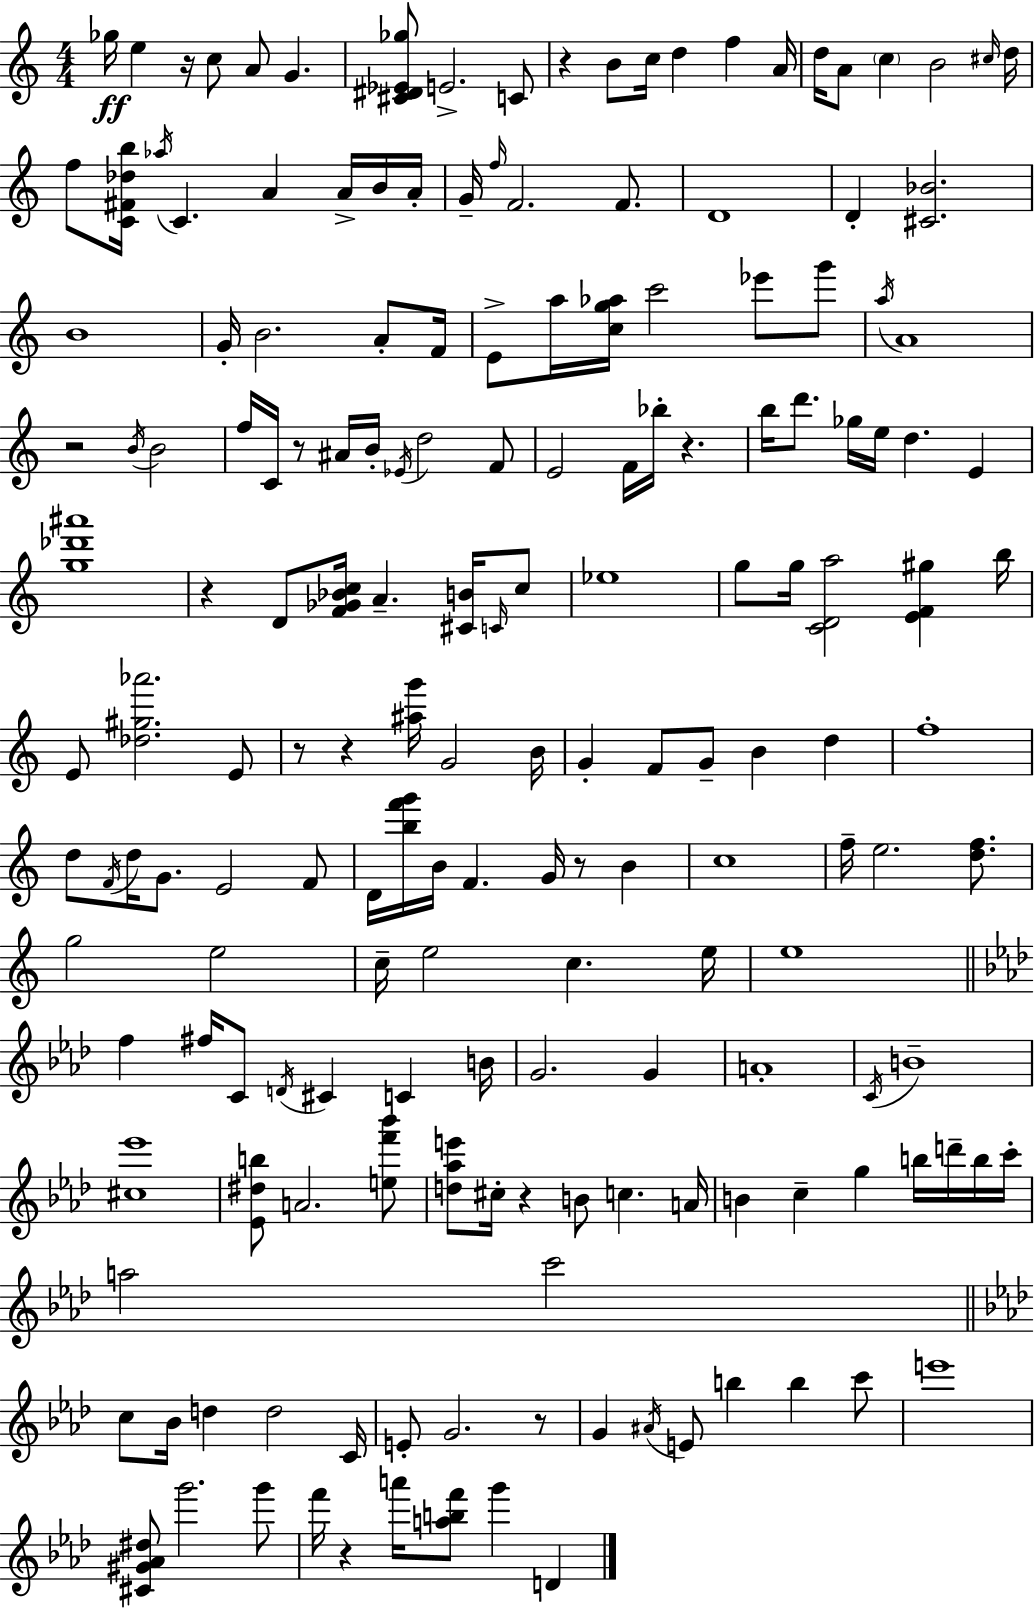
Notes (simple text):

Gb5/s E5/q R/s C5/e A4/e G4/q. [C#4,D#4,Eb4,Gb5]/e E4/h. C4/e R/q B4/e C5/s D5/q F5/q A4/s D5/s A4/e C5/q B4/h {C#5/s} D5/s F5/e [C4,F#4,Db5,B5]/s {Ab5/s} C4/q. A4/q A4/s B4/s A4/s G4/s {F5/s} F4/h. F4/e. D4/w D4/q [C#4,Bb4]/h. B4/w G4/s B4/h. A4/e F4/s E4/e A5/s [C5,G5,Ab5]/s C6/h Eb6/e G6/e {A5/s} A4/w R/h {B4/s} B4/h F5/s C4/s R/e A#4/s B4/s {Eb4/s} D5/h F4/e E4/h F4/s Bb5/s R/q. B5/s D6/e. Gb5/s E5/s D5/q. E4/q [G5,Db6,A#6]/w R/q D4/e [F4,Gb4,Bb4,C5]/s A4/q. [C#4,B4]/s {C4/s} C5/e Eb5/w G5/e G5/s [C4,D4,A5]/h [E4,F4,G#5]/q B5/s E4/e [Db5,G#5,Ab6]/h. E4/e R/e R/q [A#5,G6]/s G4/h B4/s G4/q F4/e G4/e B4/q D5/q F5/w D5/e {F4/s} D5/s G4/e. E4/h F4/e D4/s [B5,F6,G6]/s B4/s F4/q. G4/s R/e B4/q C5/w F5/s E5/h. [D5,F5]/e. G5/h E5/h C5/s E5/h C5/q. E5/s E5/w F5/q F#5/s C4/e {D4/s} C#4/q C4/q B4/s G4/h. G4/q A4/w {C4/s} B4/w [C#5,Eb6]/w [Eb4,D#5,B5]/e A4/h. [E5,F6,Bb6]/e [D5,Ab5,E6]/e C#5/s R/q B4/e C5/q. A4/s B4/q C5/q G5/q B5/s D6/s B5/s C6/s A5/h C6/h C5/e Bb4/s D5/q D5/h C4/s E4/e G4/h. R/e G4/q {A#4/s} E4/e B5/q B5/q C6/e E6/w [C#4,G#4,Ab4,D#5]/e G6/h. G6/e F6/s R/q A6/s [A5,B5,F6]/e G6/q D4/q